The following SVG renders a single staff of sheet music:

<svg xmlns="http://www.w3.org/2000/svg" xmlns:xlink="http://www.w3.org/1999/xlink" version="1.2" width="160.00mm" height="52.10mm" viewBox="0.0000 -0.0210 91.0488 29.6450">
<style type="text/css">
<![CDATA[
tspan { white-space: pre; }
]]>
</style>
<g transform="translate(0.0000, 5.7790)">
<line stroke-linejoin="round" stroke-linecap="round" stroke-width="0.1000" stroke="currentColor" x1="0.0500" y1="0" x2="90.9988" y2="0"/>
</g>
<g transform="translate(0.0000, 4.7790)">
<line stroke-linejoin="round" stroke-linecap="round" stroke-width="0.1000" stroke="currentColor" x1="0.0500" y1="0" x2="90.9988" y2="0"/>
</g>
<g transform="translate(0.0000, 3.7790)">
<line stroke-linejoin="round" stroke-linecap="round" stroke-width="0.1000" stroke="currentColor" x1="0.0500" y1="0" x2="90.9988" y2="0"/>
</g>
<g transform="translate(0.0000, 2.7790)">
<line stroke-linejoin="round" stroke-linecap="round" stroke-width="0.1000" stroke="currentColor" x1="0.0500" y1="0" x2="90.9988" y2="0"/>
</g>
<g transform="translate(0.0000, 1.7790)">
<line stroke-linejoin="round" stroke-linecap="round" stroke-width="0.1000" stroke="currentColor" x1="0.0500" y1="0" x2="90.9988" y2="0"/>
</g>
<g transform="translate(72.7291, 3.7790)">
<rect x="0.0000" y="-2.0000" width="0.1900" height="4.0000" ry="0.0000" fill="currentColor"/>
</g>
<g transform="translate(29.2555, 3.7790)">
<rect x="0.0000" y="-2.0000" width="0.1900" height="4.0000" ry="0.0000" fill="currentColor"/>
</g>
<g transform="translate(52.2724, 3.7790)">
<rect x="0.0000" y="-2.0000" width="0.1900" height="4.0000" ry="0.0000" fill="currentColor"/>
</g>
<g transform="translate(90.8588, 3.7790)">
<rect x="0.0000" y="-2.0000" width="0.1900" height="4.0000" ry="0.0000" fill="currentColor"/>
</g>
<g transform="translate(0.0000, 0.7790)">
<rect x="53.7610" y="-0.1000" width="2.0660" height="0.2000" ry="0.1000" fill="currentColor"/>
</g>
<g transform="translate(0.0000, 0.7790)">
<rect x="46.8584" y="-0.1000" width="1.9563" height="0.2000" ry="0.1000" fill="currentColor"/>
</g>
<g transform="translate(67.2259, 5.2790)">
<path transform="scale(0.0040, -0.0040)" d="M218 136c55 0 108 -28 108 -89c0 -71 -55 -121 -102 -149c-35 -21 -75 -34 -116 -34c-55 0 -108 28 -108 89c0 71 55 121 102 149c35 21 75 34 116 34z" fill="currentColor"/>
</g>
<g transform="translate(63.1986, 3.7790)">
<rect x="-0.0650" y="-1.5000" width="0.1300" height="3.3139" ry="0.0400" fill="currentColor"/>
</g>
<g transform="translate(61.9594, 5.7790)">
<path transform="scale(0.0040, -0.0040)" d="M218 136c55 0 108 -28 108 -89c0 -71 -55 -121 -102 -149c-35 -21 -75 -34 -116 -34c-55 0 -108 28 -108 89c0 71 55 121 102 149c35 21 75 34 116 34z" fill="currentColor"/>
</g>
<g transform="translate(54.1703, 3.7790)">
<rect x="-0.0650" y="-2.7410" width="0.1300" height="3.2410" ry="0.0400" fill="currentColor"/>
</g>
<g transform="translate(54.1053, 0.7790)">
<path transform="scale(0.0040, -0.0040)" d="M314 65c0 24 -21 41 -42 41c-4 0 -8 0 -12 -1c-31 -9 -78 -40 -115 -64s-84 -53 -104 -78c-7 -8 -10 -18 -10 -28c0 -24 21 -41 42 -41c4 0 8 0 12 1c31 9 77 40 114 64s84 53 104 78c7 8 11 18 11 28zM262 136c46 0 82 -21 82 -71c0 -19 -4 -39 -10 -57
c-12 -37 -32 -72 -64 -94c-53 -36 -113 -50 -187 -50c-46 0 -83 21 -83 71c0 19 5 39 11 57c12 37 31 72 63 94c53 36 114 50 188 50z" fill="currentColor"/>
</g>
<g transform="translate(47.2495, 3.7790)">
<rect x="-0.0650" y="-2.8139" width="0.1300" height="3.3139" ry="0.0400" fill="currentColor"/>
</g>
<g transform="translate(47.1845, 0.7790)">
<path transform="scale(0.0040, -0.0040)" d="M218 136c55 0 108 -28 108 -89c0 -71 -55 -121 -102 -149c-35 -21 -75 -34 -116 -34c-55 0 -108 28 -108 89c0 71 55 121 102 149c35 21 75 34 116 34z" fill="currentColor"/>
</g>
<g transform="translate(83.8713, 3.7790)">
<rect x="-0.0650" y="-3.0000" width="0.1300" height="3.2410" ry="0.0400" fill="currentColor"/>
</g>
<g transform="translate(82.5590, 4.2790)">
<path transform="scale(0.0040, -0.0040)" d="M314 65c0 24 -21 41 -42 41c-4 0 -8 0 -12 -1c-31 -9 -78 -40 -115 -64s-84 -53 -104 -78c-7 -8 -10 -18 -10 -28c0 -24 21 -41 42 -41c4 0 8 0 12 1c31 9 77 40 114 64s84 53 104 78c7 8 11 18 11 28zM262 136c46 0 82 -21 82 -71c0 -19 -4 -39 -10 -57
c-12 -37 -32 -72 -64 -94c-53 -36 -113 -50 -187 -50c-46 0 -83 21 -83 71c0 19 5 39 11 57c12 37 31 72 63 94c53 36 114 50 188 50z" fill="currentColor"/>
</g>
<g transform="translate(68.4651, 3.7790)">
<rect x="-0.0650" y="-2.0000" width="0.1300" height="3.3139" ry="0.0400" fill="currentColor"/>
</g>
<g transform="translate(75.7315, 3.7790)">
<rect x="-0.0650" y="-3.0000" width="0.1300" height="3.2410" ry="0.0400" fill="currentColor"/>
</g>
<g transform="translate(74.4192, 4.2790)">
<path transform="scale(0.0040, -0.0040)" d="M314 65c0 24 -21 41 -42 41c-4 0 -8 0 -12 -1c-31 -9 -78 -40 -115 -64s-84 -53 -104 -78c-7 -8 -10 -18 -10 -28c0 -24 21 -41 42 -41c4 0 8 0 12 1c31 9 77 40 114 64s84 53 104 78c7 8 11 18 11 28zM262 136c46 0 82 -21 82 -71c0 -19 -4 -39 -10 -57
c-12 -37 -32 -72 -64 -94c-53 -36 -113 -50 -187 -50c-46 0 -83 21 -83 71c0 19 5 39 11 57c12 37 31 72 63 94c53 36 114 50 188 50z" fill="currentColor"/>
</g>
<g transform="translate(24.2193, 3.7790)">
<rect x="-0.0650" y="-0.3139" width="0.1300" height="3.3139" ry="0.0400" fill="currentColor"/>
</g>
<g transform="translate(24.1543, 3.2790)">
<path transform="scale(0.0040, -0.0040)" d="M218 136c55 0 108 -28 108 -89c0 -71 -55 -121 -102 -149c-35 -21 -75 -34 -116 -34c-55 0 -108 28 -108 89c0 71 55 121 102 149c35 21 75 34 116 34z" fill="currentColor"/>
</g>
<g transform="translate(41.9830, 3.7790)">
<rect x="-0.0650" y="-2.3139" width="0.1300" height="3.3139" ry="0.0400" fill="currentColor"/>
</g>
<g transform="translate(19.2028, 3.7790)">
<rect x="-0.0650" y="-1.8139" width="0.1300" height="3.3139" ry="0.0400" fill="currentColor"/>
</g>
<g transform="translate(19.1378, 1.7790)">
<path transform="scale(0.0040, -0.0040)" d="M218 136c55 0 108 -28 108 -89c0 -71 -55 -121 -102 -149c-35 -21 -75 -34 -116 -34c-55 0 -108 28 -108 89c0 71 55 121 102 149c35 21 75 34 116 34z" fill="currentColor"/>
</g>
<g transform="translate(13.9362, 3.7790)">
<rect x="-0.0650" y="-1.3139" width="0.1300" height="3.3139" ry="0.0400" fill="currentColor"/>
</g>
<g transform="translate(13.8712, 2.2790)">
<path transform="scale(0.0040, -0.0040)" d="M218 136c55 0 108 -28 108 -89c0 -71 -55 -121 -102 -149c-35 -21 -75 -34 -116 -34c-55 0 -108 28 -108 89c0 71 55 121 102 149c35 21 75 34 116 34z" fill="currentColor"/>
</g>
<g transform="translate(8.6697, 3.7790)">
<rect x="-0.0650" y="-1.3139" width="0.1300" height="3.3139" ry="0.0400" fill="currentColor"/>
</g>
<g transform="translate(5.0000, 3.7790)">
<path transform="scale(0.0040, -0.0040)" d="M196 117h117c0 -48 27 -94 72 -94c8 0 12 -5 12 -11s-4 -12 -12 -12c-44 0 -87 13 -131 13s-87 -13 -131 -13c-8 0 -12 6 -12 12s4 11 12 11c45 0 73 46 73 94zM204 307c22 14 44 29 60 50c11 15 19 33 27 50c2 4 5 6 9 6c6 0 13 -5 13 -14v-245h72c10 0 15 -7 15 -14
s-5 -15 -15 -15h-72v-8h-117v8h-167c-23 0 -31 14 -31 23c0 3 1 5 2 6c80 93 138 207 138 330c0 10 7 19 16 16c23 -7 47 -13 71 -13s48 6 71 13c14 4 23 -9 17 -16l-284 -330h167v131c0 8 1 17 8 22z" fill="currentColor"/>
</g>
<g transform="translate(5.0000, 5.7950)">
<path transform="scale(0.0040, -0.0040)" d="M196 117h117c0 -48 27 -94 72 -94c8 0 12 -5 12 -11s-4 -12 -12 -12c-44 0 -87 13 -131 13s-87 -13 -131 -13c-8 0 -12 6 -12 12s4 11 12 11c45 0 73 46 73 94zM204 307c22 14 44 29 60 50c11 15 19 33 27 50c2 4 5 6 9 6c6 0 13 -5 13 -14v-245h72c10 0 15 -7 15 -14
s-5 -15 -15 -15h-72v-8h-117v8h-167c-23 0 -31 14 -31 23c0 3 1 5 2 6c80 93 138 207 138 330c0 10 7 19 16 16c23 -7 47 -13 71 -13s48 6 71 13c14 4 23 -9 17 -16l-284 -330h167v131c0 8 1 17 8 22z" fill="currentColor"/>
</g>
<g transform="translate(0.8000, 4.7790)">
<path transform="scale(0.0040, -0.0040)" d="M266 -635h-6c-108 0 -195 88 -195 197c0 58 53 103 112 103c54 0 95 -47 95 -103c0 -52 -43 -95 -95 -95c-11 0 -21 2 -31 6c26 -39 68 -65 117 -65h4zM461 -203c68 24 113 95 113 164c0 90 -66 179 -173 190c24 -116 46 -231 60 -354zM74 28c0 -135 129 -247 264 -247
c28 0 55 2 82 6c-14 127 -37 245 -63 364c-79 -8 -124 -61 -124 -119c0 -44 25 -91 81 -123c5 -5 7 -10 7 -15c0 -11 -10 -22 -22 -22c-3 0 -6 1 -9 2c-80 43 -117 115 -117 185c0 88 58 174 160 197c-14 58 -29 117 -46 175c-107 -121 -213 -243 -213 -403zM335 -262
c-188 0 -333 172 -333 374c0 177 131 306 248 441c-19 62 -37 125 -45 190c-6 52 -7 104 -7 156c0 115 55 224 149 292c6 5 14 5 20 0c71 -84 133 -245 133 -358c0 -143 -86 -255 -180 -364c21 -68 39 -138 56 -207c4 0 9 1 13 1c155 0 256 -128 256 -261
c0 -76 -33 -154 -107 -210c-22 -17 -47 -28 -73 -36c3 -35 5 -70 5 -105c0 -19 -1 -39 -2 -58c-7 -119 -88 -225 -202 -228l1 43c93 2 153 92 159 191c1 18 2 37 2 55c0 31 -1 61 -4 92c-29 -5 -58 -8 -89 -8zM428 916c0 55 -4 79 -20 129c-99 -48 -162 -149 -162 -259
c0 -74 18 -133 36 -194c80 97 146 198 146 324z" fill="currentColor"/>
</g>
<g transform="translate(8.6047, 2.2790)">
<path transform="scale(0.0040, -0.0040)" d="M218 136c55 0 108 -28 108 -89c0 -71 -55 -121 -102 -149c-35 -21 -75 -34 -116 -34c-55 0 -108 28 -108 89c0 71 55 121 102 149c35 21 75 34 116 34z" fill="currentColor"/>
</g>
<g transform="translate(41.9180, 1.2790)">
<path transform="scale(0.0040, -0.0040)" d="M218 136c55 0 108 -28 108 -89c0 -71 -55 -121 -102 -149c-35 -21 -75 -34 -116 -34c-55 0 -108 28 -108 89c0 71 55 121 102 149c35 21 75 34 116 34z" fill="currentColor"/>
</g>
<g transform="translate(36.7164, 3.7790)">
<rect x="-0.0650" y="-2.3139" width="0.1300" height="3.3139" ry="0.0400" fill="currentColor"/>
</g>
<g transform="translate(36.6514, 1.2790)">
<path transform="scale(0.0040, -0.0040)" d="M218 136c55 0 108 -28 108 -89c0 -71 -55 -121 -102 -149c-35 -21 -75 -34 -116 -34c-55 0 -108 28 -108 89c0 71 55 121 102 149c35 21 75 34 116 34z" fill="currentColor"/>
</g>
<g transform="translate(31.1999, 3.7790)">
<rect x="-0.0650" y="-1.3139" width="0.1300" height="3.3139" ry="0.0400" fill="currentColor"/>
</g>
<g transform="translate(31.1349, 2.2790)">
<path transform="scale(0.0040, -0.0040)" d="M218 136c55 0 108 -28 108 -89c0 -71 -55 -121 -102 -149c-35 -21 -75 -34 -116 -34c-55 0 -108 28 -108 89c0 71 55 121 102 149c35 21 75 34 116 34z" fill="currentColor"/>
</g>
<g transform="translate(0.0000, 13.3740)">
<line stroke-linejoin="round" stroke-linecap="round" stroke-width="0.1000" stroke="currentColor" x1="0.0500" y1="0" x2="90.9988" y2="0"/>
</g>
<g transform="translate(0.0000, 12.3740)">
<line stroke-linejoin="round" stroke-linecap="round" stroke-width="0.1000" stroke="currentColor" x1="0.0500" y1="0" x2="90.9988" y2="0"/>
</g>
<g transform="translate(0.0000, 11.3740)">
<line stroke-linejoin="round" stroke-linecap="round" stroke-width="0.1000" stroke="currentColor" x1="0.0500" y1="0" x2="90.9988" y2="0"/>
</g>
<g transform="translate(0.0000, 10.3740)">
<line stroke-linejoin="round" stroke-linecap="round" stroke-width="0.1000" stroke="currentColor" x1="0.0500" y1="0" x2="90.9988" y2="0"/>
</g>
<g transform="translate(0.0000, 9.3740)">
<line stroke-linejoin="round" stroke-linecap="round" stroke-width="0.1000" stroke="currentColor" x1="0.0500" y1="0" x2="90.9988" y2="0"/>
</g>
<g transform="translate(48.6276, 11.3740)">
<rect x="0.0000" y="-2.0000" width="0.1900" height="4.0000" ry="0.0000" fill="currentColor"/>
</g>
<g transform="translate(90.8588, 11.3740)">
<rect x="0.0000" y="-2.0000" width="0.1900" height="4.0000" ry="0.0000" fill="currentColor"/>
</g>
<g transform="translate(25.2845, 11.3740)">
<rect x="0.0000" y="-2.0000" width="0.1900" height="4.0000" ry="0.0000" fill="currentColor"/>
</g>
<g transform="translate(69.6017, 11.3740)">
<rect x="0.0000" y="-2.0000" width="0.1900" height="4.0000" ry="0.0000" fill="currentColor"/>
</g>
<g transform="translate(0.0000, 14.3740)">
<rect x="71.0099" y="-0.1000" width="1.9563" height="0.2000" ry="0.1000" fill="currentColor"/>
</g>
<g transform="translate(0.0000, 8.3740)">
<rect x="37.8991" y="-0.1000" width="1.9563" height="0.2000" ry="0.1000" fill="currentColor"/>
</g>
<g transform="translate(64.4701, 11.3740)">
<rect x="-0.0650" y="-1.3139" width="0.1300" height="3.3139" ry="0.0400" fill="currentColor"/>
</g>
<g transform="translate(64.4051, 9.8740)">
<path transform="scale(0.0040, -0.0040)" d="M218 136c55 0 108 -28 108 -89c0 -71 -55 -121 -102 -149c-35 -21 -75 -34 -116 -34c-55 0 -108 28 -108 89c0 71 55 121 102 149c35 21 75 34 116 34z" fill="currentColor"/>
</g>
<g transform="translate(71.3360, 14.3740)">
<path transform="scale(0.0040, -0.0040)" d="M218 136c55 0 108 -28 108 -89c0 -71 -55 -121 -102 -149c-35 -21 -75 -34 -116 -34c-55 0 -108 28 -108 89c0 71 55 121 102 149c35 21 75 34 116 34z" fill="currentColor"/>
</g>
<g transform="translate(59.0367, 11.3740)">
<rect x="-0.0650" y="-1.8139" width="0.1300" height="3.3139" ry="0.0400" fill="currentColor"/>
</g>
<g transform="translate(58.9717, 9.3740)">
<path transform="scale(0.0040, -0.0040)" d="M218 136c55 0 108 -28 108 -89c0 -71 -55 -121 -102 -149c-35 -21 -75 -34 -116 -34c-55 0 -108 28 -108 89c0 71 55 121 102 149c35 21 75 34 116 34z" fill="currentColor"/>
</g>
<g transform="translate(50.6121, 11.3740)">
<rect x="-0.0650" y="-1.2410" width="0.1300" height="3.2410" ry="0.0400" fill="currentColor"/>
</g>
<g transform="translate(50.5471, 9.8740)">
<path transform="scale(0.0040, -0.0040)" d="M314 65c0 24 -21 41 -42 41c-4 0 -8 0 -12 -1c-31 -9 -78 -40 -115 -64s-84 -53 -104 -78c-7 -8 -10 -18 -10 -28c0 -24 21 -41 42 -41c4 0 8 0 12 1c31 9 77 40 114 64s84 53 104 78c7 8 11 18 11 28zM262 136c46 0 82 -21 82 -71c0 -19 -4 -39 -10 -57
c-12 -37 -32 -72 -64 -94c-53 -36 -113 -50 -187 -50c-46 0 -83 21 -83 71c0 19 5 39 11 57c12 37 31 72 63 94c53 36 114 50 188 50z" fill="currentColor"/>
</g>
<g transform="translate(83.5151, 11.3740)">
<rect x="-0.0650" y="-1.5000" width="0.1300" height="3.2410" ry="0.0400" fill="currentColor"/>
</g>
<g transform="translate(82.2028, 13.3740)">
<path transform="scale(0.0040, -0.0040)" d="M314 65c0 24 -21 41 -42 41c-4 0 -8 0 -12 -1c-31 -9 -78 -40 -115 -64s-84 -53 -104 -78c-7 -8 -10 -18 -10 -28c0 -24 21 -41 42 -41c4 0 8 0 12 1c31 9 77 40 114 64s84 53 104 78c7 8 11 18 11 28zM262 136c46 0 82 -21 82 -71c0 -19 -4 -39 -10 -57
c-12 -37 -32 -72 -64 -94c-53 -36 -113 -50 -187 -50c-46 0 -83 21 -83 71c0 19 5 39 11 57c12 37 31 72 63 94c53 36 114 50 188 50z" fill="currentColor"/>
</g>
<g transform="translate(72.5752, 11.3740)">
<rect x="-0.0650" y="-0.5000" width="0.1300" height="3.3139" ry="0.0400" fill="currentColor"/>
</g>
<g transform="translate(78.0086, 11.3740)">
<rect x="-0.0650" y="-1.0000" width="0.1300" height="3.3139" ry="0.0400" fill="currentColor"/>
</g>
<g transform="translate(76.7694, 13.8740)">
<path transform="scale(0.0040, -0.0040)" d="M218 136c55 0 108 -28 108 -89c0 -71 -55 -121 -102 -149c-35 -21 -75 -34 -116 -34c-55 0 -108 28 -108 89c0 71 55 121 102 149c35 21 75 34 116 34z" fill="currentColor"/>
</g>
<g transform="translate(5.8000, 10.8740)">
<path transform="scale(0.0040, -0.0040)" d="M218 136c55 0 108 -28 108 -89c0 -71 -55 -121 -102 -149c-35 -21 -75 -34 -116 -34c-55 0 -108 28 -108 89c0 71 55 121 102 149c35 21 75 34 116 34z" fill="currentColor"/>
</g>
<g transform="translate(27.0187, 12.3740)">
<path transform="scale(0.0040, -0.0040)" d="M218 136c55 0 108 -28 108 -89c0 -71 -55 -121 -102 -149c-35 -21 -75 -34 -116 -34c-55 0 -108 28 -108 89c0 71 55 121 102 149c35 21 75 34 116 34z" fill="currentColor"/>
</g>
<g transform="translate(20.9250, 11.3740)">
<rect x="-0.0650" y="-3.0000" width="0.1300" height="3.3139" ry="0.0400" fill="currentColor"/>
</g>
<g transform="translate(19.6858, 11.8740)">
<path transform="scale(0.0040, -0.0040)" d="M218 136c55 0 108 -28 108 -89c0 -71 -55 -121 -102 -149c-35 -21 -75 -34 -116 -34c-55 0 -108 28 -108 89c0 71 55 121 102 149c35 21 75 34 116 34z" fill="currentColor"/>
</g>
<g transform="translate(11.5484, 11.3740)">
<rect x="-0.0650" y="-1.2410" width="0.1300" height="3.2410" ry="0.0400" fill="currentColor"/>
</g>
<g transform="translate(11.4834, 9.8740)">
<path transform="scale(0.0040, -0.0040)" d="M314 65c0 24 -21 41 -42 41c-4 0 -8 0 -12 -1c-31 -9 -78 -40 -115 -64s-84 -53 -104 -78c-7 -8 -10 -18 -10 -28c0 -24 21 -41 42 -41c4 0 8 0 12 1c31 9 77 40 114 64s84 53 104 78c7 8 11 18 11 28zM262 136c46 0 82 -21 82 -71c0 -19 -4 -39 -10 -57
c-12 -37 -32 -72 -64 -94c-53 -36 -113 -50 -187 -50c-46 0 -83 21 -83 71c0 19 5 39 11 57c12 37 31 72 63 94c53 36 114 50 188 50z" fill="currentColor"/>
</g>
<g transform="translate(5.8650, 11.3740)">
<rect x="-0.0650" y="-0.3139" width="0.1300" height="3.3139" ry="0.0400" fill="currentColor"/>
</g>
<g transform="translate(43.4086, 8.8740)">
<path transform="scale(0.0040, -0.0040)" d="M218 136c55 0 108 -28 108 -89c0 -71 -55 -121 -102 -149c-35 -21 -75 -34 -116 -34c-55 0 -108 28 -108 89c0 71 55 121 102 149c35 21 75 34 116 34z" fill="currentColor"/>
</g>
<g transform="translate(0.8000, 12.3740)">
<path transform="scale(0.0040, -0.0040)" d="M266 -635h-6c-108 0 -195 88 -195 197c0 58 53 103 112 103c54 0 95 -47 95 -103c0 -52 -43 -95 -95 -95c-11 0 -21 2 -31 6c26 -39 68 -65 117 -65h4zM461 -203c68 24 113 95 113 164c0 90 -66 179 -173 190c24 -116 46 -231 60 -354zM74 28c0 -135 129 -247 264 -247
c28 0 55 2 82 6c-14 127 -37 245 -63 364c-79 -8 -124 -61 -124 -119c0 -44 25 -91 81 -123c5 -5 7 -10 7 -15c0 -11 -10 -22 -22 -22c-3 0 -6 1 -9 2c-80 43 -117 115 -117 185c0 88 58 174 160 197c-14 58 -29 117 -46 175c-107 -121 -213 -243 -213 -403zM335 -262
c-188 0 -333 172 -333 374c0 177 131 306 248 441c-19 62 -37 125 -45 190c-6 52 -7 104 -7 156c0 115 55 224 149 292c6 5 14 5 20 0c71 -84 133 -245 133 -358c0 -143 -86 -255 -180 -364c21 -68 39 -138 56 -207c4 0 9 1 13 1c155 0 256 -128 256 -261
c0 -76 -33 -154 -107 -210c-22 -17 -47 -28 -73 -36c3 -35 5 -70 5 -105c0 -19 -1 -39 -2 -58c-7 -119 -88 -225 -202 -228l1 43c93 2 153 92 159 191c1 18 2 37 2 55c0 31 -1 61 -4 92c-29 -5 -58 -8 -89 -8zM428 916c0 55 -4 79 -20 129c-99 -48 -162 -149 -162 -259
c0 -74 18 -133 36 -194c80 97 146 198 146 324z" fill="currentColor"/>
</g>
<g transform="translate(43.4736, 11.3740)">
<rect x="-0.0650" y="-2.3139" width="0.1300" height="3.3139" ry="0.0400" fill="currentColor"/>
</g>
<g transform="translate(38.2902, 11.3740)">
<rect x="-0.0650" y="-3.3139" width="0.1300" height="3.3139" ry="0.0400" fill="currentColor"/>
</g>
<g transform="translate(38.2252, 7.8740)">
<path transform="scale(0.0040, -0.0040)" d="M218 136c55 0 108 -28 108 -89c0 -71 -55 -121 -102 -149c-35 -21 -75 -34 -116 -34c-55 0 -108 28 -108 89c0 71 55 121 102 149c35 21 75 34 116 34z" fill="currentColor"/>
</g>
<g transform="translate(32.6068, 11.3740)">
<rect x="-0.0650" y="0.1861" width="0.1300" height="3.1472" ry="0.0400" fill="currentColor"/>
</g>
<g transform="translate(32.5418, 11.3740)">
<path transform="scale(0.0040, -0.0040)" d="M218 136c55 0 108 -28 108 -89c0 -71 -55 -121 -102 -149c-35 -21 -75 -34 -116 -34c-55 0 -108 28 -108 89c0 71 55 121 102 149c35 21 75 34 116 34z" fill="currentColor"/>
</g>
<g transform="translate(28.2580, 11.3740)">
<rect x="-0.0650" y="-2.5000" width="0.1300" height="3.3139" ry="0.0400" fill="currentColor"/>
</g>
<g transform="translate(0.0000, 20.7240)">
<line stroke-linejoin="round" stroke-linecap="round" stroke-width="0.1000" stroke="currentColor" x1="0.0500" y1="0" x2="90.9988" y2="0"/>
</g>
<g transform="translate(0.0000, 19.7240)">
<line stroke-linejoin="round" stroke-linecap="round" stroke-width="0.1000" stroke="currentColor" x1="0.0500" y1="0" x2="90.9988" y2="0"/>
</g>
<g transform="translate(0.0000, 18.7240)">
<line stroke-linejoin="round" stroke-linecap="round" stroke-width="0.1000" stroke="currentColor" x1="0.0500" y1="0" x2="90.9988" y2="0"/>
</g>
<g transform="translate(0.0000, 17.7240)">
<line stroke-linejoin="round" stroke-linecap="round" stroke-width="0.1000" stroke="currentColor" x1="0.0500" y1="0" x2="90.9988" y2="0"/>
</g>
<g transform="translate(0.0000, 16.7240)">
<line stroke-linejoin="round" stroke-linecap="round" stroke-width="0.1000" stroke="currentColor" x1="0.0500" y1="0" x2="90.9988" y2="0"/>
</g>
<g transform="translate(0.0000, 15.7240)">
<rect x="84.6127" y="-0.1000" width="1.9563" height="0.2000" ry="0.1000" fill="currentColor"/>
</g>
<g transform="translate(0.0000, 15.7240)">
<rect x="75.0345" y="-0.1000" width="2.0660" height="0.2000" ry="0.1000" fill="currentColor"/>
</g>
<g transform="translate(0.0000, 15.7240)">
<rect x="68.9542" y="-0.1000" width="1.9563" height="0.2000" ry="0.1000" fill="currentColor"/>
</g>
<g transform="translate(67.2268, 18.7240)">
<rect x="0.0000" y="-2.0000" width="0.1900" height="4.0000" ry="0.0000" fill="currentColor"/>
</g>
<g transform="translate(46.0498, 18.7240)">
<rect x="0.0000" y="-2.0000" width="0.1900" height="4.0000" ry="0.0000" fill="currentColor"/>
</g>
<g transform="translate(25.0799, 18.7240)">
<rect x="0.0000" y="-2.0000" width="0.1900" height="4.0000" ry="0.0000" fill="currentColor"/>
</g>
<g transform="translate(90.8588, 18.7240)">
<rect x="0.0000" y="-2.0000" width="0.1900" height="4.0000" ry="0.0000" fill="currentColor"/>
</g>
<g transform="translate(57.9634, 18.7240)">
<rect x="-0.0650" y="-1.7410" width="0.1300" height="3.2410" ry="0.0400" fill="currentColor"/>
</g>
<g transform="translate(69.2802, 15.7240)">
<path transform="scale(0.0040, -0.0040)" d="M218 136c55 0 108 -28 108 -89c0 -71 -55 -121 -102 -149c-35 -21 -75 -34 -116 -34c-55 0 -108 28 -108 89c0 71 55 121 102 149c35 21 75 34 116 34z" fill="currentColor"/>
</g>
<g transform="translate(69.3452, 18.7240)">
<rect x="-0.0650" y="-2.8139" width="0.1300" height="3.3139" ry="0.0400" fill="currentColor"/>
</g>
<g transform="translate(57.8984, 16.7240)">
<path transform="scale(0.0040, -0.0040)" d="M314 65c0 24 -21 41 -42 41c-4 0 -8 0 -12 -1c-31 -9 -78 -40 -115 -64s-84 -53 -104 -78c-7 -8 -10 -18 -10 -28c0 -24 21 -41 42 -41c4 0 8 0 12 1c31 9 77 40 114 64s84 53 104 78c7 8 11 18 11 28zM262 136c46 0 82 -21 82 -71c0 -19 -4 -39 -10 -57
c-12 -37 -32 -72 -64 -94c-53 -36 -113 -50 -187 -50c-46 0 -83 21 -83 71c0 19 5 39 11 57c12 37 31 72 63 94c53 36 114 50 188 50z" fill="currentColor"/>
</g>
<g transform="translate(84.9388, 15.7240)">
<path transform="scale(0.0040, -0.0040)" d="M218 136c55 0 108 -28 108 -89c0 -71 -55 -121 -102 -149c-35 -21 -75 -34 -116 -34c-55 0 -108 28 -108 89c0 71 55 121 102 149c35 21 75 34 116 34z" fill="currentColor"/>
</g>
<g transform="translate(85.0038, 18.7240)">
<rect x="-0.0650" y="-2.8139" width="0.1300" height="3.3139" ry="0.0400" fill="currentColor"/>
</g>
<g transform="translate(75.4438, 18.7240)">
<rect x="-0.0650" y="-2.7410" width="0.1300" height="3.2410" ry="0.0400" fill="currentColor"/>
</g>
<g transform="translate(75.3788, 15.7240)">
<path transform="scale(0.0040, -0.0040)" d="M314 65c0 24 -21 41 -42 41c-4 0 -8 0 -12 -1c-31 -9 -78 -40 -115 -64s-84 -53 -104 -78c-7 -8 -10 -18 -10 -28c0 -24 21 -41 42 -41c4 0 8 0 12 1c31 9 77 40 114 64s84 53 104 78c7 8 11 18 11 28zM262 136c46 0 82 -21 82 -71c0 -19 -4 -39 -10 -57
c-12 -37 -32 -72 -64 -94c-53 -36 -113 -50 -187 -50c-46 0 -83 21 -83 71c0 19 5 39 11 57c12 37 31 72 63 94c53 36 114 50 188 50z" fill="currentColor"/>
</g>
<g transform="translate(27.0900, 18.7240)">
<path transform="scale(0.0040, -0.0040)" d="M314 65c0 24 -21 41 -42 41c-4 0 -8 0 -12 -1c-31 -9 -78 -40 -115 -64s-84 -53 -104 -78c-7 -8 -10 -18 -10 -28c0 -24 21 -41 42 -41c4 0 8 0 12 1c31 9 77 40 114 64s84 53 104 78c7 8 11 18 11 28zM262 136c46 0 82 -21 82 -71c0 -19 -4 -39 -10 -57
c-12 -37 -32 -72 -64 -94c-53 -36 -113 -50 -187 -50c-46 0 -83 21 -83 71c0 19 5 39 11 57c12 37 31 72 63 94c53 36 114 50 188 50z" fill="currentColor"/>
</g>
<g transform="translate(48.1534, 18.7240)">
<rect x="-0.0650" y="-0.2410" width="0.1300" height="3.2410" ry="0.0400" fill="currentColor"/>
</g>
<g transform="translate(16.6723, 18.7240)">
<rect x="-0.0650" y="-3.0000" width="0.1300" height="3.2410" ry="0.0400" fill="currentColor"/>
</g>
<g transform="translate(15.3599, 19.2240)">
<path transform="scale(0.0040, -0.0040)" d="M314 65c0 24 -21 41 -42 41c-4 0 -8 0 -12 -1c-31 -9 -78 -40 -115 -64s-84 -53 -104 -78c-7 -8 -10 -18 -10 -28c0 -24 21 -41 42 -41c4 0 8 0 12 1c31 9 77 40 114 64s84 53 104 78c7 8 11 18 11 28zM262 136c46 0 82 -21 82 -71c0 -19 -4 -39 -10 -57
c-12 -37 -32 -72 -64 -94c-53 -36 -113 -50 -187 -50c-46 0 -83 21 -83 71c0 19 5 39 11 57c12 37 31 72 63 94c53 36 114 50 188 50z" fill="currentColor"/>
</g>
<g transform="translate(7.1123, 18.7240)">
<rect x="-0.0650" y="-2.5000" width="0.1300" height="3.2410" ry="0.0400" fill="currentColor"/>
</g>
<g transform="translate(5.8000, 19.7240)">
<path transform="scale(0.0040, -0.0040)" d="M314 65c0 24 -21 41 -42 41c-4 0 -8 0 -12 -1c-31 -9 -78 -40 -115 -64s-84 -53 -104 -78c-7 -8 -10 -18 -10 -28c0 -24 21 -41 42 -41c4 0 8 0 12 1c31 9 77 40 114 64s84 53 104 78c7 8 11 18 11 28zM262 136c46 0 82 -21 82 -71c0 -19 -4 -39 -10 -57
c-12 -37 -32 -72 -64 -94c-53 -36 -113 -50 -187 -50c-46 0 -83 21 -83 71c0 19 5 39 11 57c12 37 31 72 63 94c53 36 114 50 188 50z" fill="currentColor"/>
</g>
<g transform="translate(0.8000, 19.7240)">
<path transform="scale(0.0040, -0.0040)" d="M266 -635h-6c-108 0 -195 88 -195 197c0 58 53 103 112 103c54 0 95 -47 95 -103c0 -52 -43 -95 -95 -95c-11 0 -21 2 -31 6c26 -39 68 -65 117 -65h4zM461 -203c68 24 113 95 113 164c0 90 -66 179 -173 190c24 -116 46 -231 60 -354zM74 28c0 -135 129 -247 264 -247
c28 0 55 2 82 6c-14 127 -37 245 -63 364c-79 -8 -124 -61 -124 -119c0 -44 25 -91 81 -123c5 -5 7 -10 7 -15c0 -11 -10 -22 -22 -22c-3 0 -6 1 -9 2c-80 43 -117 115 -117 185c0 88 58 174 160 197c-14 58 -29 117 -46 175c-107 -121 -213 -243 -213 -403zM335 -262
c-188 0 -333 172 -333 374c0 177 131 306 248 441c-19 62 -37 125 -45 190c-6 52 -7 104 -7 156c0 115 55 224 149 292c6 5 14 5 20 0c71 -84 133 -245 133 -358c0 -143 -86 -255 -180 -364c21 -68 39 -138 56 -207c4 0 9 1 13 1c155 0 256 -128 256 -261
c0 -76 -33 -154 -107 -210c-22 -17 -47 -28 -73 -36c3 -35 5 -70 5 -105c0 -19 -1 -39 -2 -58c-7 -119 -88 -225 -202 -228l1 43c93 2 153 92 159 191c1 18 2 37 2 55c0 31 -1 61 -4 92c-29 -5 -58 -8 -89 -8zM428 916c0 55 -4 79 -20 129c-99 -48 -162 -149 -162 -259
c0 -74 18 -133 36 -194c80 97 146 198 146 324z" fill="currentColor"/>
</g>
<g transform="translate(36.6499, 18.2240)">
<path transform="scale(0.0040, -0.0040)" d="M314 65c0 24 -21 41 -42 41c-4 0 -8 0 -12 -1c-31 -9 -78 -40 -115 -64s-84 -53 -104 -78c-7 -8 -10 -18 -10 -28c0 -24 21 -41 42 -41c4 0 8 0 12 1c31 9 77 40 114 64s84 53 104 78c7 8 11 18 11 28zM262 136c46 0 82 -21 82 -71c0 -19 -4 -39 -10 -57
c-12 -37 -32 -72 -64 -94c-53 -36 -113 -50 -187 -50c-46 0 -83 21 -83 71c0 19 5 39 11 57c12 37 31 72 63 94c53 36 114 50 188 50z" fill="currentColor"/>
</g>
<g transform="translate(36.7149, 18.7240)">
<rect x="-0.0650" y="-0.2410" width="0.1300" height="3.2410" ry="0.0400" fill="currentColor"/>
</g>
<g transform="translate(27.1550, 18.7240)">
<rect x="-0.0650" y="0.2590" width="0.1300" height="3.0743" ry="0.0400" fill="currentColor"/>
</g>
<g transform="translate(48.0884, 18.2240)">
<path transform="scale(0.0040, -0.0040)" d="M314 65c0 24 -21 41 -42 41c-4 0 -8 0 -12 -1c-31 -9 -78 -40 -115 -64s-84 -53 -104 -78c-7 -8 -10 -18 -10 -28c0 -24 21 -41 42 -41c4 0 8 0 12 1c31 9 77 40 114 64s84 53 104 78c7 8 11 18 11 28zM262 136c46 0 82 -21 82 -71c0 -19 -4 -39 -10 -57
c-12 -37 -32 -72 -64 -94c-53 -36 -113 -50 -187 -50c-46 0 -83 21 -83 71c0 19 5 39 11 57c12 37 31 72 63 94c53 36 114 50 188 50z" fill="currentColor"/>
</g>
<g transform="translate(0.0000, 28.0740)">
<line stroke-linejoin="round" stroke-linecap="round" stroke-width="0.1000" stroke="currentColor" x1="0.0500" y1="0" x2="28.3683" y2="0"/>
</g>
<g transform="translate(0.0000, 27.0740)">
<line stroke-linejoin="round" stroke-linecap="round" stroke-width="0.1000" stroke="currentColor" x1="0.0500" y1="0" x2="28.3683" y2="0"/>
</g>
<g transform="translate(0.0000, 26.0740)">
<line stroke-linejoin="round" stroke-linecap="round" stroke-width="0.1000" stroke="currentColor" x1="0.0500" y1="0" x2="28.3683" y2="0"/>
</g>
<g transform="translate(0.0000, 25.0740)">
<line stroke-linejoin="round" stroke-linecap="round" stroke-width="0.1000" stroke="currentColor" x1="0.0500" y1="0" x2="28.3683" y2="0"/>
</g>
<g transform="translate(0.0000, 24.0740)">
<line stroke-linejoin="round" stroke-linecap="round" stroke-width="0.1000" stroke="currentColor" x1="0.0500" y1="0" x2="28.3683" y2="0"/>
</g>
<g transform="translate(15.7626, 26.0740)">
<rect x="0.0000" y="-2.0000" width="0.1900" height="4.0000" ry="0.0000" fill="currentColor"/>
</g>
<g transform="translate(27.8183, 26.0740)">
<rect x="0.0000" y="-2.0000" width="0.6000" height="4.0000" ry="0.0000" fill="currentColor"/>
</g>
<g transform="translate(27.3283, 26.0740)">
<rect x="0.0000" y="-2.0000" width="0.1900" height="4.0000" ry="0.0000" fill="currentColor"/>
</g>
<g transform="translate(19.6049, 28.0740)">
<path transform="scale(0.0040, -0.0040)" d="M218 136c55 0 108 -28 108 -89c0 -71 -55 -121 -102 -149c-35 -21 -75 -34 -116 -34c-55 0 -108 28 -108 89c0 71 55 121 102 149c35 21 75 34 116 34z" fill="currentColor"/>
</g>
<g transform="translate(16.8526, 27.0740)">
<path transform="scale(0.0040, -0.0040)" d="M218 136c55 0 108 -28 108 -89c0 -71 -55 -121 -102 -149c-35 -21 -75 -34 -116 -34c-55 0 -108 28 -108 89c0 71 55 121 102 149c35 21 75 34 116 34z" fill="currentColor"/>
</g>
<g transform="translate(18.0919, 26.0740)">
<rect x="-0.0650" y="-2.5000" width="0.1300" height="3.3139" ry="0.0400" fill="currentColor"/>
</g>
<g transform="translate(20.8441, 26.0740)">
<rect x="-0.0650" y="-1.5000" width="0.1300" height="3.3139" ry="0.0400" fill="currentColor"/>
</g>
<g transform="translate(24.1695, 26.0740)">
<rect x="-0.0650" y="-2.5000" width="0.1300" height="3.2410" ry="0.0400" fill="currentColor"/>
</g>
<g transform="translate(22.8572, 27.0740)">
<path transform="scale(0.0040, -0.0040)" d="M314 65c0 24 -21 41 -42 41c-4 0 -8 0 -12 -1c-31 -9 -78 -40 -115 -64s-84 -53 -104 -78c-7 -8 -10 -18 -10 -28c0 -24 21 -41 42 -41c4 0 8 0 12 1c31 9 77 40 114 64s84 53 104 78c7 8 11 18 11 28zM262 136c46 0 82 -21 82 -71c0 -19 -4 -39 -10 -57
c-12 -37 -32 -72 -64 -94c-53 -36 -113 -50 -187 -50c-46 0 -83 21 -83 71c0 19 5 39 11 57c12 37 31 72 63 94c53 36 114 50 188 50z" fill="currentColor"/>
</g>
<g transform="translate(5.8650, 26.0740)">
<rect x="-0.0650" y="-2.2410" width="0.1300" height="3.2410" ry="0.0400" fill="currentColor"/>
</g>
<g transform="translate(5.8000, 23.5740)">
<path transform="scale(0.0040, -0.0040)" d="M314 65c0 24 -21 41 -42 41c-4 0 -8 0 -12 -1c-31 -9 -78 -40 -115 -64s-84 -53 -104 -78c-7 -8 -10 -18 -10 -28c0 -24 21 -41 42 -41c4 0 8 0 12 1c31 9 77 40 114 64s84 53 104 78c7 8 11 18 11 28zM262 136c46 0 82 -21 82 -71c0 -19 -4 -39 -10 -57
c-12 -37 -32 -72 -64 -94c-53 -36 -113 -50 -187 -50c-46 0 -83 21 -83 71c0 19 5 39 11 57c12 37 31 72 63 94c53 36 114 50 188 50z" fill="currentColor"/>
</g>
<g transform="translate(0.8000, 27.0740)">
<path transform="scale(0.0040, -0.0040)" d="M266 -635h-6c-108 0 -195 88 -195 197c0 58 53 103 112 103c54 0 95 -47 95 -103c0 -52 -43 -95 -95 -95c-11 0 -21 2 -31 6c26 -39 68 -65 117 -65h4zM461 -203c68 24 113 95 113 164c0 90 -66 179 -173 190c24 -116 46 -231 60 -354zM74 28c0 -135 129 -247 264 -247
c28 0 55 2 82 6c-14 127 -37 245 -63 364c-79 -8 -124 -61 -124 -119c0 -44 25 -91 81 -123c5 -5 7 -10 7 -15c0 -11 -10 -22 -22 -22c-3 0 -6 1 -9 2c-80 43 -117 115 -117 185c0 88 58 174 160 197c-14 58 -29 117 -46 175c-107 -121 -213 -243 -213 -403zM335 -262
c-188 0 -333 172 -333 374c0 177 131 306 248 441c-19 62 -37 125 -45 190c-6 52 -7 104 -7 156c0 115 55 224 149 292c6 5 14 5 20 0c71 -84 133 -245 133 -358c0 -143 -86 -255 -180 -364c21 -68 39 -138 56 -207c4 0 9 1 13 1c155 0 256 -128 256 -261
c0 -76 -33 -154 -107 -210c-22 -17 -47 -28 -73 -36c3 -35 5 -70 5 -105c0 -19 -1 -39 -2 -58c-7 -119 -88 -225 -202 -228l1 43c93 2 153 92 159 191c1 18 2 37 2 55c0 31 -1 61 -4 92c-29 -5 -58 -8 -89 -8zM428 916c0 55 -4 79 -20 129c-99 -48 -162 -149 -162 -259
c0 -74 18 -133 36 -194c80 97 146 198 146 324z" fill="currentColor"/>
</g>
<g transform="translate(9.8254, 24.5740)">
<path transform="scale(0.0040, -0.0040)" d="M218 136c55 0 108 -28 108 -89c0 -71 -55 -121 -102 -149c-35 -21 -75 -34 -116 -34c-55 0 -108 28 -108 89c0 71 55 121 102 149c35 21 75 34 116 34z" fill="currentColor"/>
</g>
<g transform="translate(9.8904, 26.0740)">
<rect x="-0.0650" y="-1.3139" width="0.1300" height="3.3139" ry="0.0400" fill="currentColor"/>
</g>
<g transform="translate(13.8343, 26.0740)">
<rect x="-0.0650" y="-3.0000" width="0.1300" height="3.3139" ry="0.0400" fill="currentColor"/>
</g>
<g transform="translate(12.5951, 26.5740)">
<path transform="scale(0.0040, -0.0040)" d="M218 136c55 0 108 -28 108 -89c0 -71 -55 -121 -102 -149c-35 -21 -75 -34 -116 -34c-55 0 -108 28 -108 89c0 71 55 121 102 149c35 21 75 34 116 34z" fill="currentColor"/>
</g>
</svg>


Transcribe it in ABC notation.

X:1
T:
M:4/4
L:1/8
K:C
e2 e2 f2 c2 | e2 g2 g2 a2 | a4 E2 F2 | A4 A4 |
c2 e4 A2 | G2 B2 b2 g2 | e4 f2 e2 | C2 D2 E4 |
G4 A4 | B4 c4 | c4 f4 | a2 a4 a2 |
g4 e2 A2 | G2 E2 G4 |]